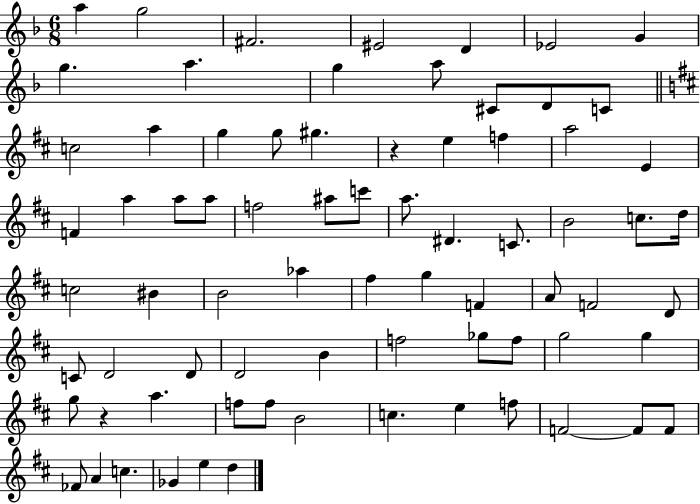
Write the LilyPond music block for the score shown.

{
  \clef treble
  \numericTimeSignature
  \time 6/8
  \key f \major
  a''4 g''2 | fis'2. | eis'2 d'4 | ees'2 g'4 | \break g''4. a''4. | g''4 a''8 cis'8 d'8 c'8 | \bar "||" \break \key d \major c''2 a''4 | g''4 g''8 gis''4. | r4 e''4 f''4 | a''2 e'4 | \break f'4 a''4 a''8 a''8 | f''2 ais''8 c'''8 | a''8. dis'4. c'8. | b'2 c''8. d''16 | \break c''2 bis'4 | b'2 aes''4 | fis''4 g''4 f'4 | a'8 f'2 d'8 | \break c'8 d'2 d'8 | d'2 b'4 | f''2 ges''8 f''8 | g''2 g''4 | \break g''8 r4 a''4. | f''8 f''8 b'2 | c''4. e''4 f''8 | f'2~ f'8 f'8 | \break fes'8 a'4 c''4. | ges'4 e''4 d''4 | \bar "|."
}